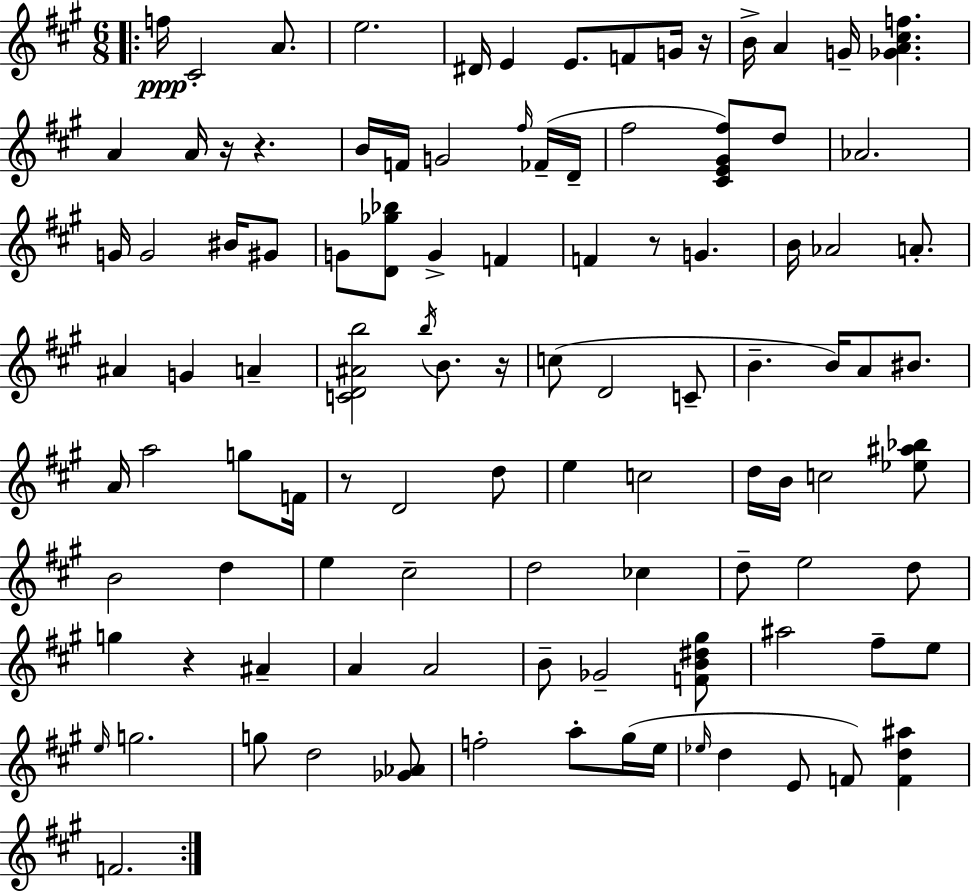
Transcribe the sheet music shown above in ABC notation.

X:1
T:
M:6/8
L:1/8
K:A
|: !ppp!=f/2 .C4 A3/2 | e6 | ^D/2 E2 E3/2 =F =G/2 z/2 | !accent!B/2 A2 !tenuto!=G/2 [_GAc=f]3 |
A2 A/2 z/2 z3 | B/2 =F/2 =G4 {^f/2} (!tenuto!_F/2 !tenuto!D/2 | f4 [CEGf]) d | _A6 |
=G/2 =G4 ^B/2 ^G | =G [D_g_b] !accent!=G2 =F2 | =F2 z =G3 | B/2 _A4 .=A3/2 |
^A2 =G2 !tenuto!=A2 | [=CD^Ab]4 {/b/2} B3/2 z/2 | (=c D4 !tenuto!=C | !tenuto!B3 B/2) A ^B3/2 |
A/2 a4 =g =F/2 | z D4 d | e2 =c4 | d/2 B/2 =c4 [_e^a_b] |
B4 d2 | e2 !tenuto!c4 | d4 _c2 | !tenuto!d e4 d |
=g2 z2 !tenuto!^A2 | A2 A4 | !tenuto!B !tenuto!_G4 [=FB^d^g] | ^a4 !tenuto!f e |
{e/2} =g6 | =g d4 [_G_A] | .=f4 .a (g/2 e/2 | {_e/2} d2 =E =F) [=Fd^a]2 |
=F6 :|